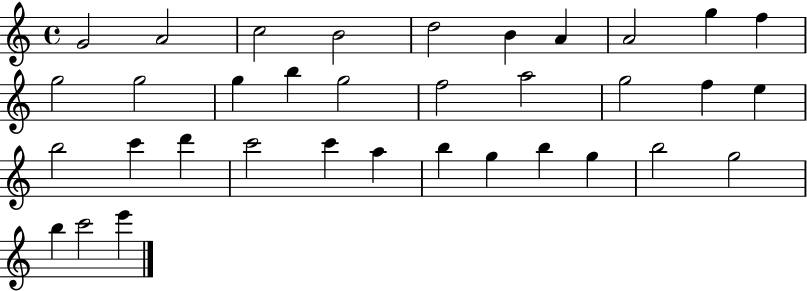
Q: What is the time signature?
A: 4/4